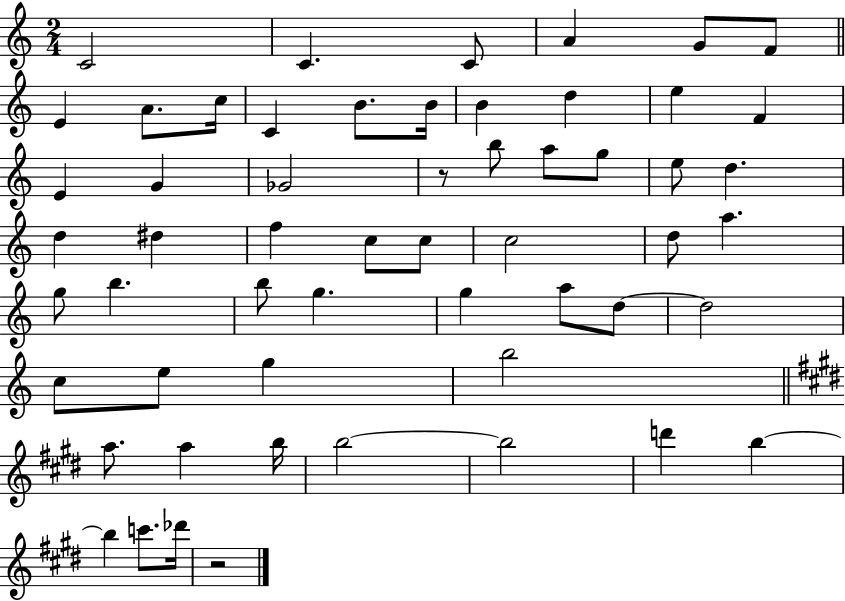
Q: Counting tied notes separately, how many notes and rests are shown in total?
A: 56